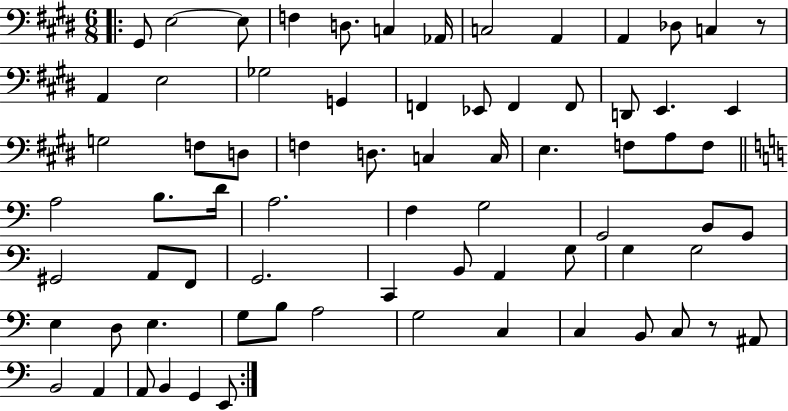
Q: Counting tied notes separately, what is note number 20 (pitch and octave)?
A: F2